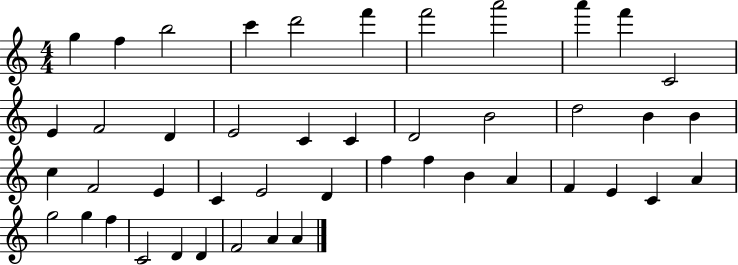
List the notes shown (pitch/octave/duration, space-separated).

G5/q F5/q B5/h C6/q D6/h F6/q F6/h A6/h A6/q F6/q C4/h E4/q F4/h D4/q E4/h C4/q C4/q D4/h B4/h D5/h B4/q B4/q C5/q F4/h E4/q C4/q E4/h D4/q F5/q F5/q B4/q A4/q F4/q E4/q C4/q A4/q G5/h G5/q F5/q C4/h D4/q D4/q F4/h A4/q A4/q